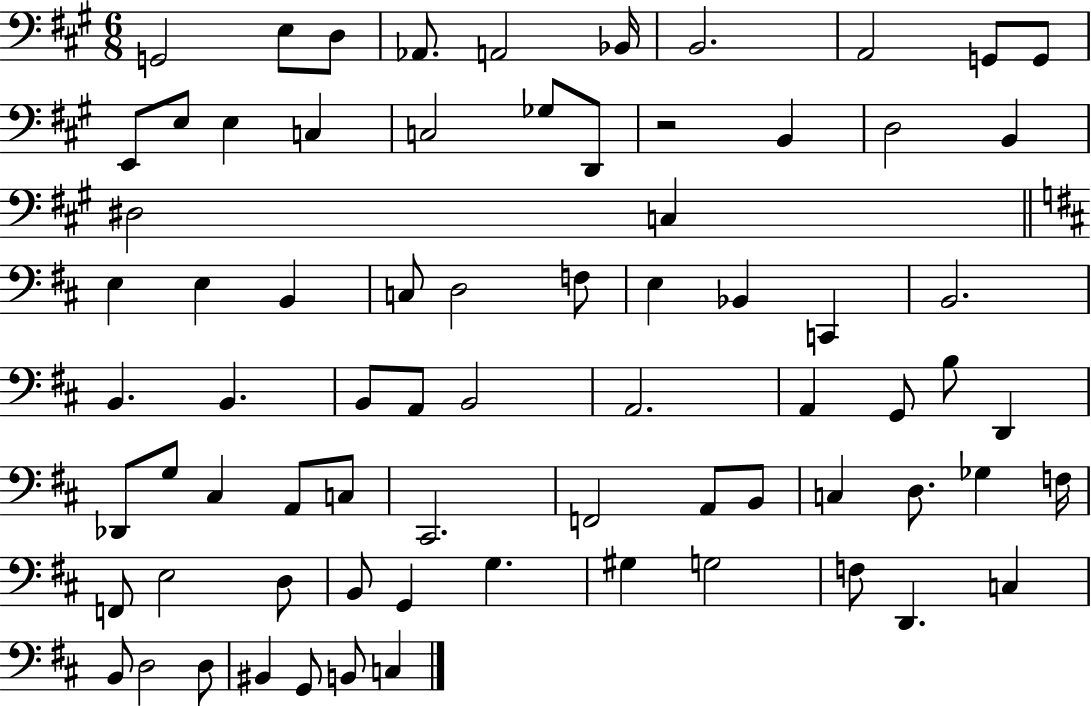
{
  \clef bass
  \numericTimeSignature
  \time 6/8
  \key a \major
  g,2 e8 d8 | aes,8. a,2 bes,16 | b,2. | a,2 g,8 g,8 | \break e,8 e8 e4 c4 | c2 ges8 d,8 | r2 b,4 | d2 b,4 | \break dis2 c4 | \bar "||" \break \key d \major e4 e4 b,4 | c8 d2 f8 | e4 bes,4 c,4 | b,2. | \break b,4. b,4. | b,8 a,8 b,2 | a,2. | a,4 g,8 b8 d,4 | \break des,8 g8 cis4 a,8 c8 | cis,2. | f,2 a,8 b,8 | c4 d8. ges4 f16 | \break f,8 e2 d8 | b,8 g,4 g4. | gis4 g2 | f8 d,4. c4 | \break b,8 d2 d8 | bis,4 g,8 b,8 c4 | \bar "|."
}